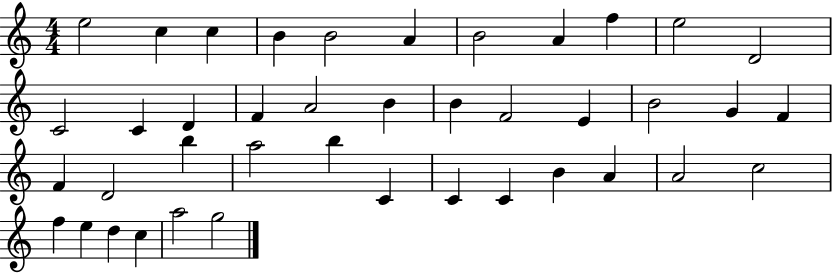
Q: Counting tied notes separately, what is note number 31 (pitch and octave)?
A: C4